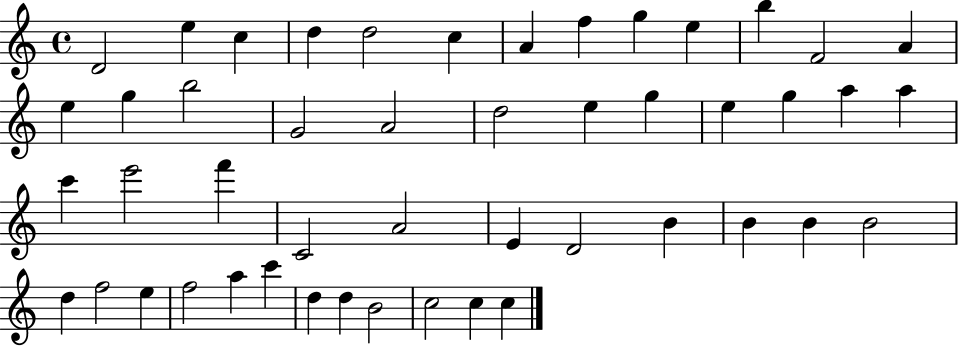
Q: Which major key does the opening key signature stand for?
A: C major